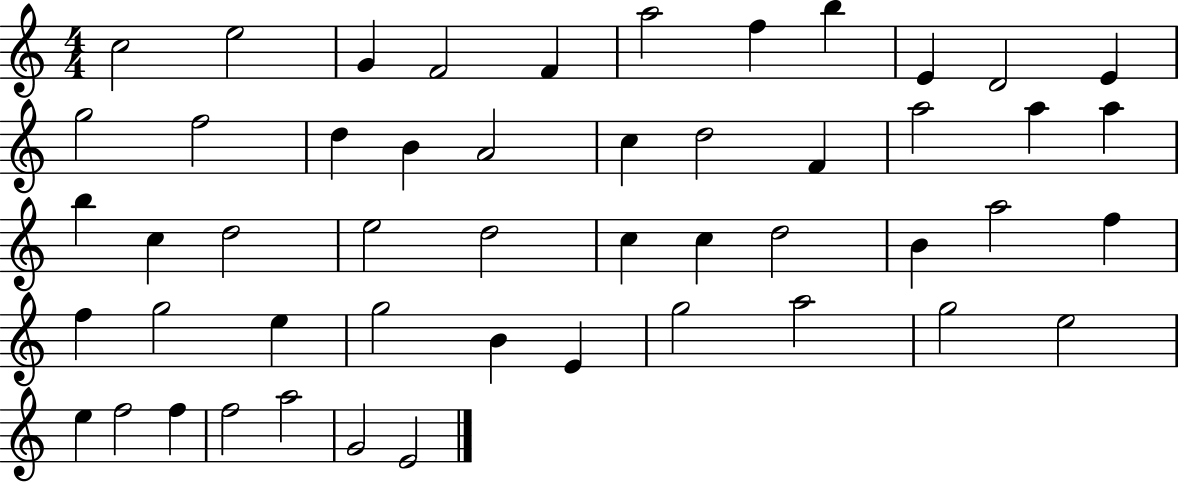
C5/h E5/h G4/q F4/h F4/q A5/h F5/q B5/q E4/q D4/h E4/q G5/h F5/h D5/q B4/q A4/h C5/q D5/h F4/q A5/h A5/q A5/q B5/q C5/q D5/h E5/h D5/h C5/q C5/q D5/h B4/q A5/h F5/q F5/q G5/h E5/q G5/h B4/q E4/q G5/h A5/h G5/h E5/h E5/q F5/h F5/q F5/h A5/h G4/h E4/h